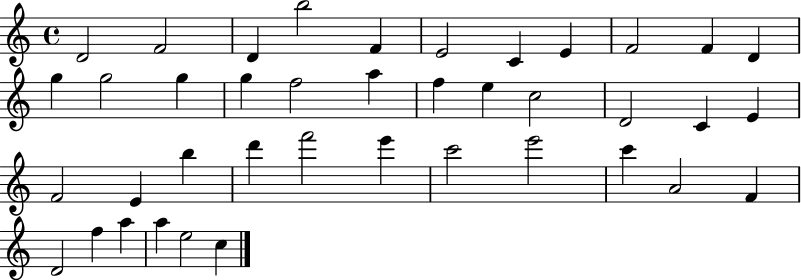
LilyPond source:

{
  \clef treble
  \time 4/4
  \defaultTimeSignature
  \key c \major
  d'2 f'2 | d'4 b''2 f'4 | e'2 c'4 e'4 | f'2 f'4 d'4 | \break g''4 g''2 g''4 | g''4 f''2 a''4 | f''4 e''4 c''2 | d'2 c'4 e'4 | \break f'2 e'4 b''4 | d'''4 f'''2 e'''4 | c'''2 e'''2 | c'''4 a'2 f'4 | \break d'2 f''4 a''4 | a''4 e''2 c''4 | \bar "|."
}